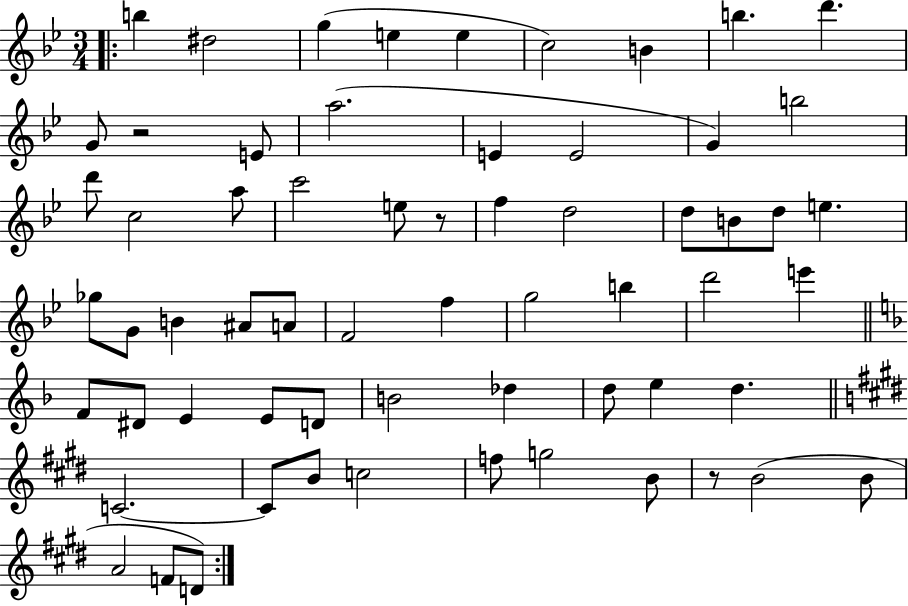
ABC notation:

X:1
T:
M:3/4
L:1/8
K:Bb
|: =b2 ^d4 | (g2 =e2 =e2 | c4) =B2 | =b3 d'3 |
G z4 =E | (a6 | =E2 =E4 | G2) =b4 |
d' c4 a | c'4 =e z | f2 d4 | d =B d =e3 |
_g =G =B2 ^A =A | F4 f2 | g4 =b2 | d'4 =e'2 ||
K:F
F ^D E2 E =D | =B4 _d2 | d e2 d3 ||
K:E
=C6- | =C B =c4 | =f =g4 B | z (B4 B |
A4 =F =D) :|